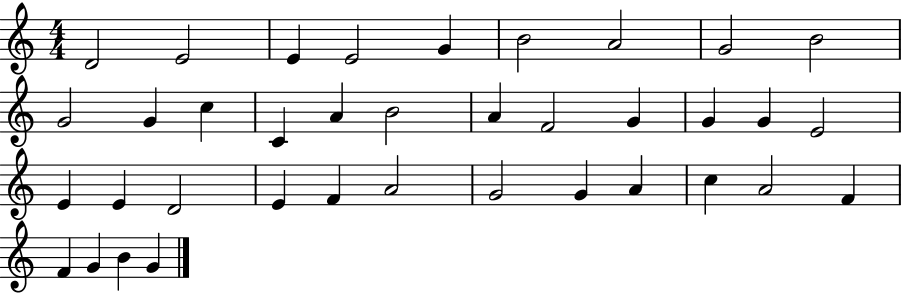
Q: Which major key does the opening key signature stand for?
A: C major